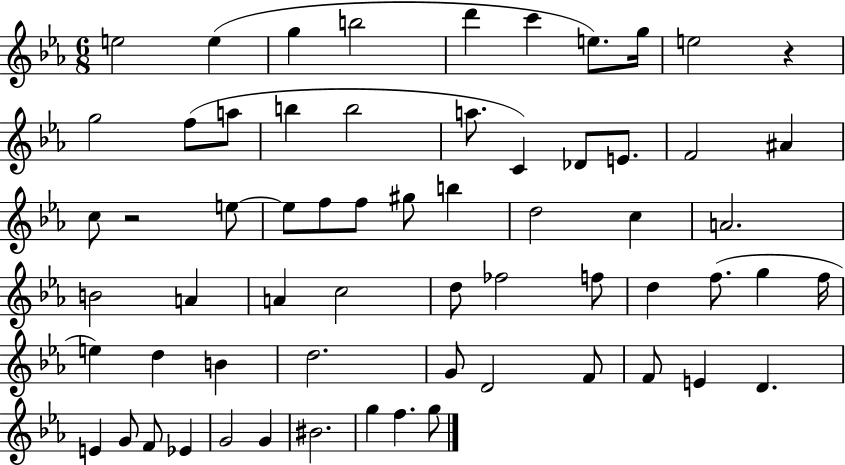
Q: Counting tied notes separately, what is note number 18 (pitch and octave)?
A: E4